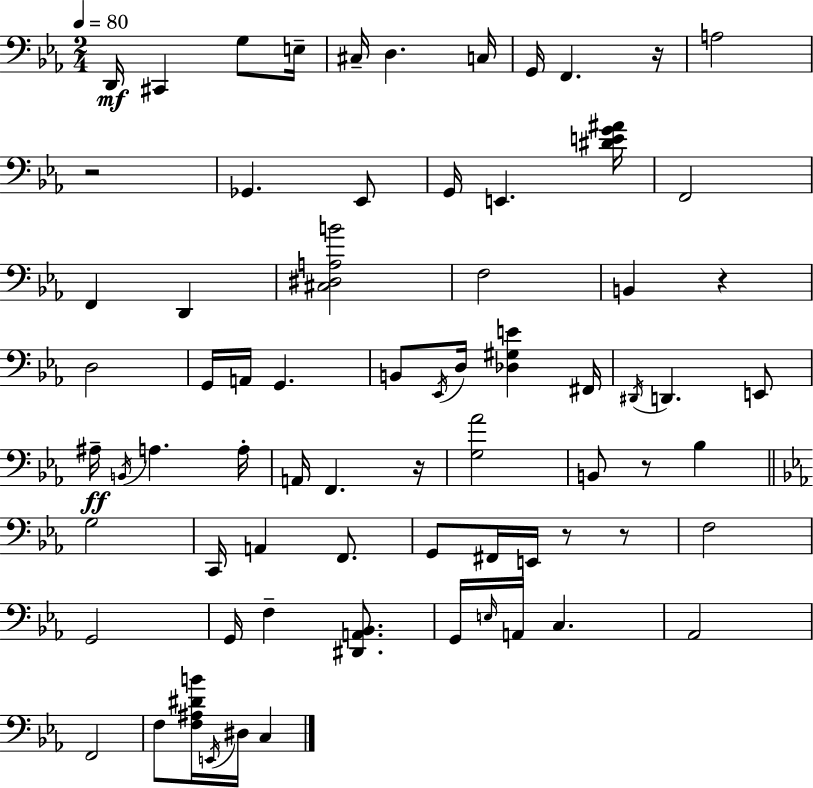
D2/s C#2/q G3/e E3/s C#3/s D3/q. C3/s G2/s F2/q. R/s A3/h R/h Gb2/q. Eb2/e G2/s E2/q. [D#4,E4,G4,A#4]/s F2/h F2/q D2/q [C#3,D#3,A3,B4]/h F3/h B2/q R/q D3/h G2/s A2/s G2/q. B2/e {Eb2/s} D3/s [Db3,G#3,E4]/q F#2/s {D#2/s} D2/q. E2/e A#3/s {B2/s} A3/q. A3/s A2/s F2/q. R/s [G3,Ab4]/h B2/e R/e Bb3/q G3/h C2/s A2/q F2/e. G2/e F#2/s E2/s R/e R/e F3/h G2/h G2/s F3/q [D#2,A2,Bb2]/e. G2/s {E3/s} A2/s C3/q. Ab2/h F2/h F3/e [F3,A#3,D#4,B4]/s {E2/s} D#3/s C3/q